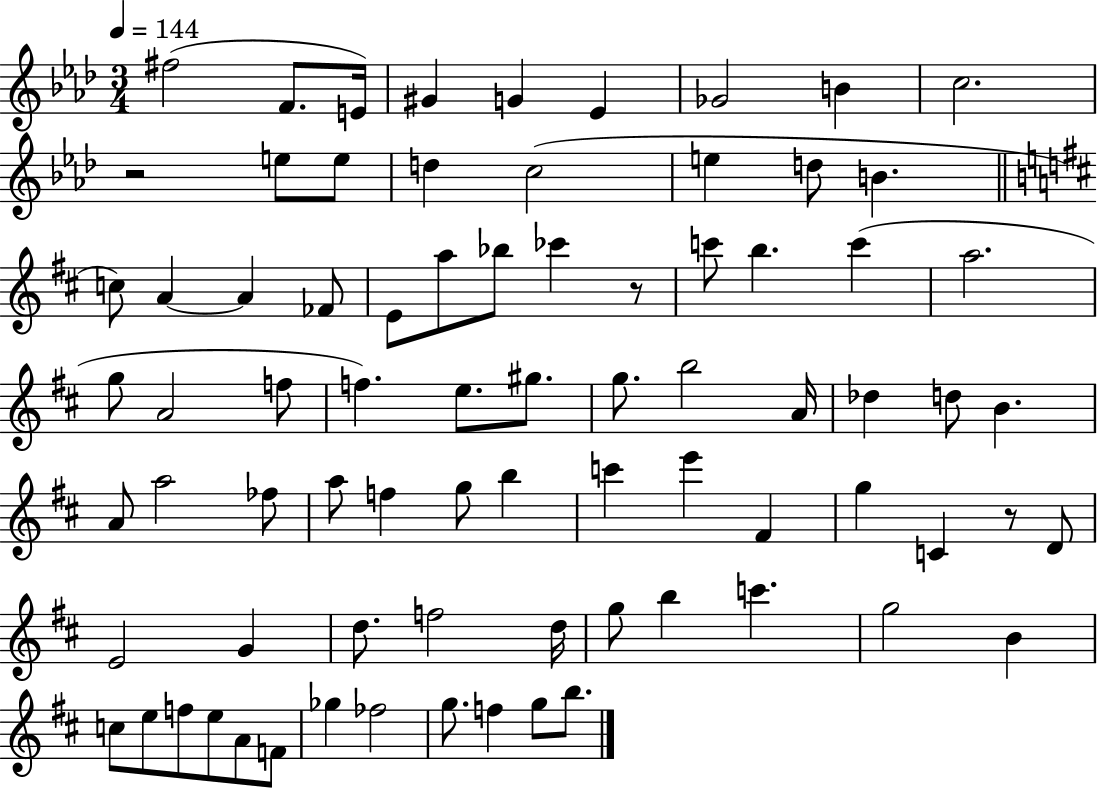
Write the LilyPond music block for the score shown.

{
  \clef treble
  \numericTimeSignature
  \time 3/4
  \key aes \major
  \tempo 4 = 144
  fis''2( f'8. e'16) | gis'4 g'4 ees'4 | ges'2 b'4 | c''2. | \break r2 e''8 e''8 | d''4 c''2( | e''4 d''8 b'4. | \bar "||" \break \key d \major c''8) a'4~ a'4 fes'8 | e'8 a''8 bes''8 ces'''4 r8 | c'''8 b''4. c'''4( | a''2. | \break g''8 a'2 f''8 | f''4.) e''8. gis''8. | g''8. b''2 a'16 | des''4 d''8 b'4. | \break a'8 a''2 fes''8 | a''8 f''4 g''8 b''4 | c'''4 e'''4 fis'4 | g''4 c'4 r8 d'8 | \break e'2 g'4 | d''8. f''2 d''16 | g''8 b''4 c'''4. | g''2 b'4 | \break c''8 e''8 f''8 e''8 a'8 f'8 | ges''4 fes''2 | g''8. f''4 g''8 b''8. | \bar "|."
}